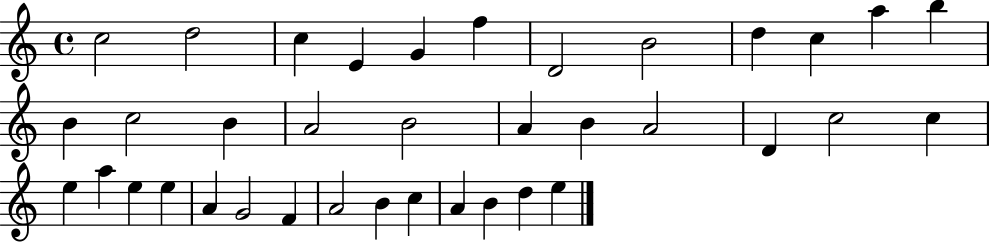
C5/h D5/h C5/q E4/q G4/q F5/q D4/h B4/h D5/q C5/q A5/q B5/q B4/q C5/h B4/q A4/h B4/h A4/q B4/q A4/h D4/q C5/h C5/q E5/q A5/q E5/q E5/q A4/q G4/h F4/q A4/h B4/q C5/q A4/q B4/q D5/q E5/q